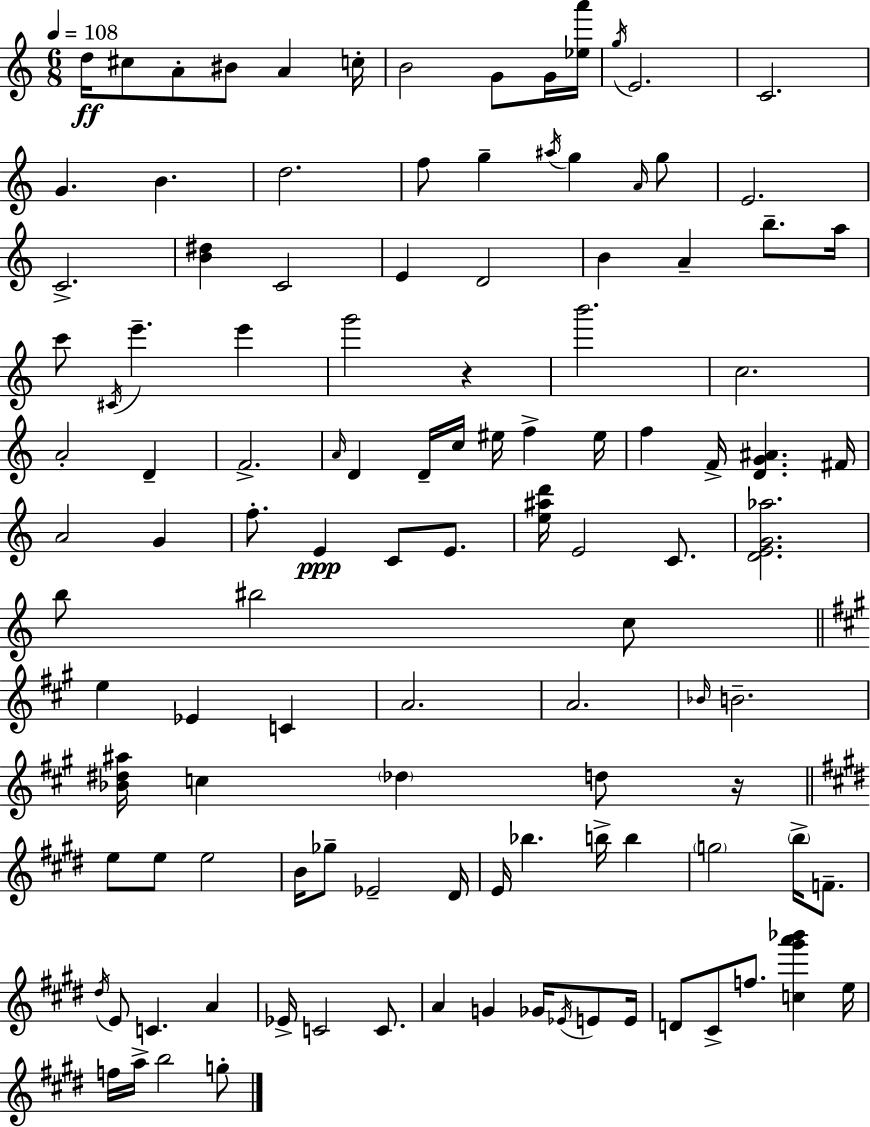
{
  \clef treble
  \numericTimeSignature
  \time 6/8
  \key c \major
  \tempo 4 = 108
  d''16\ff cis''8 a'8-. bis'8 a'4 c''16-. | b'2 g'8 g'16 <ees'' a'''>16 | \acciaccatura { g''16 } e'2. | c'2. | \break g'4. b'4. | d''2. | f''8 g''4-- \acciaccatura { ais''16 } g''4 \grace { a'16 } g''8 | e'2. | \break c'2.-> | <b' dis''>4 c'2 | e'4 d'2 | b'4 a'4-- b''8.-- a''16 | \break c'''8 \acciaccatura { cis'16 } e'''4.-- e'''4 | g'''2 r4 | b'''2. | c''2. | \break a'2-. d'4-- | f'2.-> | \grace { a'16 } d'4 d'16-- c''16 eis''16 f''4-> eis''16 | f''4 f'16-> <d' g' ais'>4. fis'16 | \break a'2 g'4 | f''8.-. e'4\ppp c'8 e'8. | <e'' ais'' d'''>16 e'2 c'8. | <d' e' g' aes''>2. | \break b''8 bis''2 c''8 | \bar "||" \break \key a \major e''4 ees'4 c'4 | a'2. | a'2. | \grace { bes'16 } b'2.-- | \break <bes' dis'' ais''>16 c''4 \parenthesize des''4 d''8 r16 | \bar "||" \break \key e \major e''8 e''8 e''2 | b'16 ges''8-- ees'2-- dis'16 | e'16 bes''4. b''16-> b''4 | \parenthesize g''2 \parenthesize b''16-> f'8.-- | \break \acciaccatura { dis''16 } e'8 c'4. a'4 | ees'16-> c'2 c'8. | a'4 g'4 ges'16 \acciaccatura { ees'16 } e'8 e'16 | d'8 cis'8-> f''8. <c'' gis''' a''' bes'''>4 e''16 | \break f''16 a''16-> b''2 g''8-. | \bar "|."
}